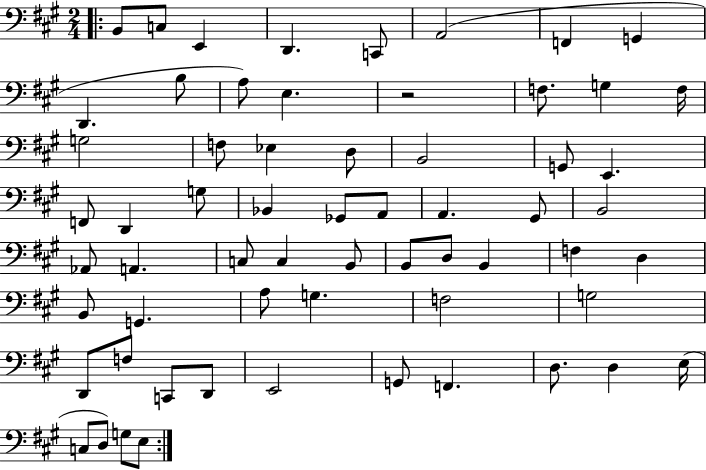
{
  \clef bass
  \numericTimeSignature
  \time 2/4
  \key a \major
  \repeat volta 2 { \bar ".|:" b,8 c8 e,4 | d,4. c,8 | a,2( | f,4 g,4 | \break d,4. b8 | a8) e4. | r2 | f8. g4 f16 | \break g2 | f8 ees4 d8 | b,2 | g,8 e,4. | \break f,8 d,4 g8 | bes,4 ges,8 a,8 | a,4. gis,8 | b,2 | \break aes,8 a,4. | c8 c4 b,8 | b,8 d8 b,4 | f4 d4 | \break b,8 g,4. | a8 g4. | f2 | g2 | \break d,8 f8 c,8 d,8 | e,2 | g,8 f,4. | d8. d4 e16( | \break c8 d8) g8 e8 | }
}